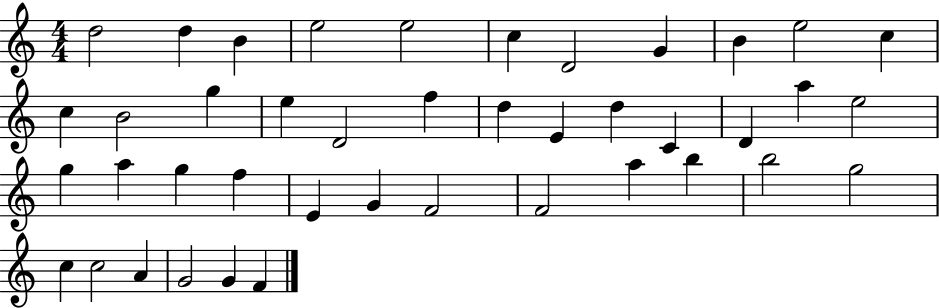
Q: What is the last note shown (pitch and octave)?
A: F4